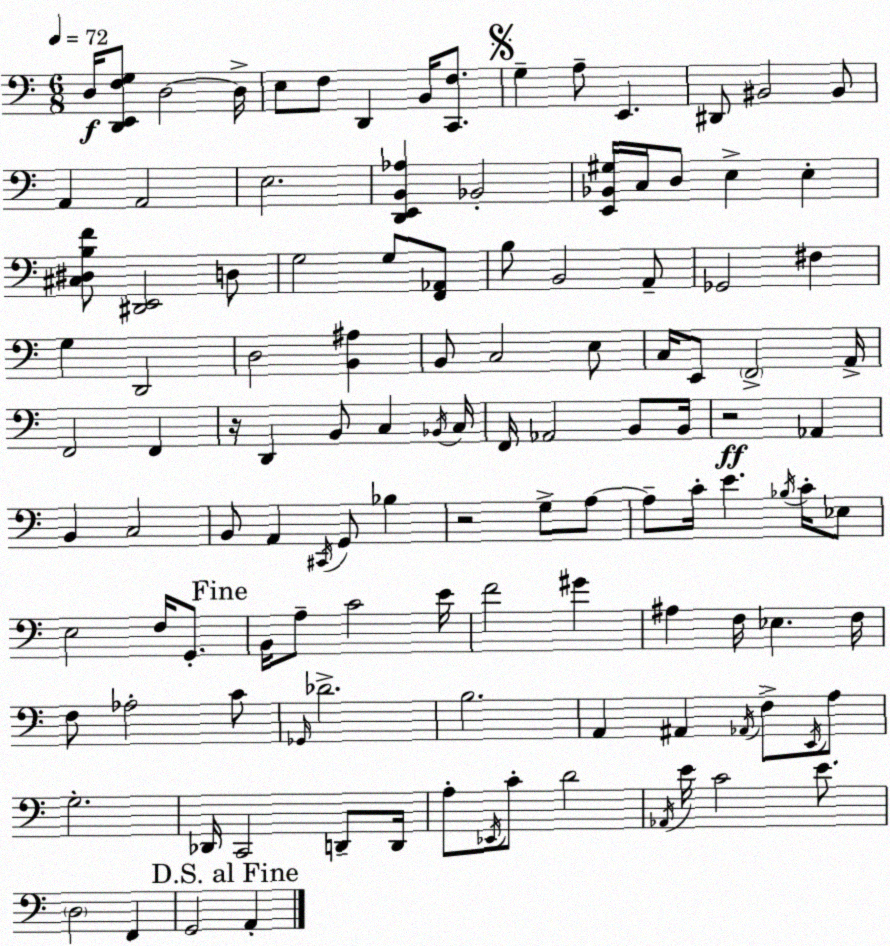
X:1
T:
M:6/8
L:1/8
Q:1/4=72
K:C clef=bass
!f!D,/2 [D,,E,,F,G,] D,4- !accent!D,/2 | E, F, D,,2 B,,/2 [C,,F,]3/2 !segno!| !tenuto!G,2 !tenuto!A, E,,3 | ^D,, ^B,,4 ^B,, |
A,,2 A,,4 | E,6 | [D,,E,,B,,_A,]2 ._B,,4 | [E,,_B,,^G,]/2 C,/2 D, !accent!E,2 .E,2 |
[^C,^D,B,F] [^D,,E,,]4 =D, | G,4 G, [F,,_A,,] | B, B,,4 !tenuto!A,, | _G,,4 ^F,2 |
G,2 D,,4 | D,4 [B,,^A,]2 | B,, C,4 E, | C,/2 E,, !accent!F,,4 !accent!A,,/2 |
F,,4 F,,2 | z/2 D,,2 B,, C,2 {/_B,,/2} C,/2 | F,,/2 _A,,4 B,, B,,/2 | !ff!z4 _A,,2 |
B,,2 C,4 | B,, A,,2 {/^C,,/2} G,, _B,2 | z4 !accent!G, A,- | !tenuto!A, .C/2 E3 {/_B,/2} .C/2 _E, |
E,4 F,/2 .G,,3/2 "^Fine"| B,,/2 !tenuto!A, C4 E/2 | F4 ^G2 | ^A,2 F,/2 _E,3 F,/2 |
F, ._A,4 C | {_G,,/2} !accent!_D6 | B,6 | A,,2 ^A,,2 {/_A,,/2} !accent!F, {/E,,/2} =A, |
.G,6 | _D,,/2 C,,4 !tenuto!=D,, =D,,/2 | .A, {/_E,,/2} .C D4 | {/_A,,/2} E/2 C4 E3/2 |
D,4 F,,2 | G,,4 .A,,2 "^D.S. al Fine"|]